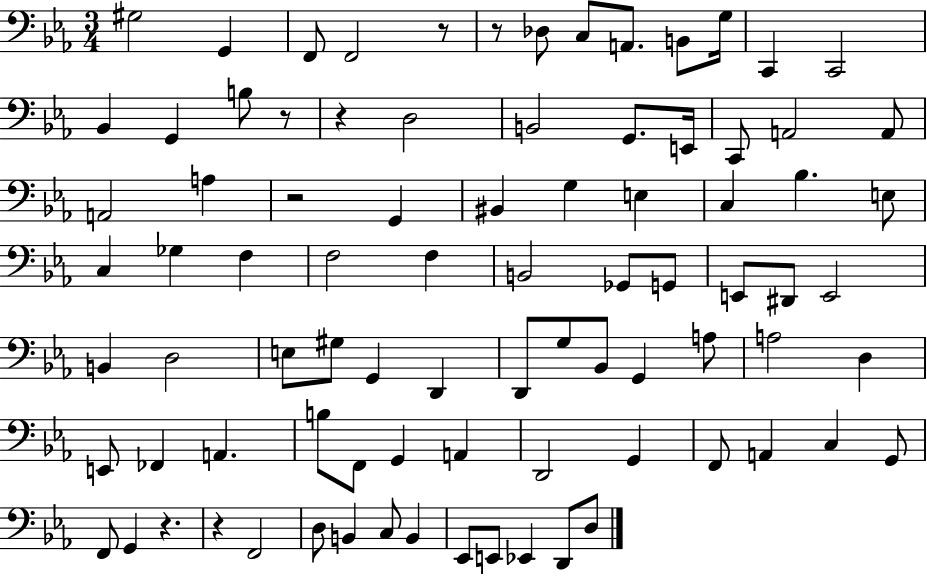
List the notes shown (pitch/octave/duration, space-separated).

G#3/h G2/q F2/e F2/h R/e R/e Db3/e C3/e A2/e. B2/e G3/s C2/q C2/h Bb2/q G2/q B3/e R/e R/q D3/h B2/h G2/e. E2/s C2/e A2/h A2/e A2/h A3/q R/h G2/q B#2/q G3/q E3/q C3/q Bb3/q. E3/e C3/q Gb3/q F3/q F3/h F3/q B2/h Gb2/e G2/e E2/e D#2/e E2/h B2/q D3/h E3/e G#3/e G2/q D2/q D2/e G3/e Bb2/e G2/q A3/e A3/h D3/q E2/e Fb2/q A2/q. B3/e F2/e G2/q A2/q D2/h G2/q F2/e A2/q C3/q G2/e F2/e G2/q R/q. R/q F2/h D3/e B2/q C3/e B2/q Eb2/e E2/e Eb2/q D2/e D3/e